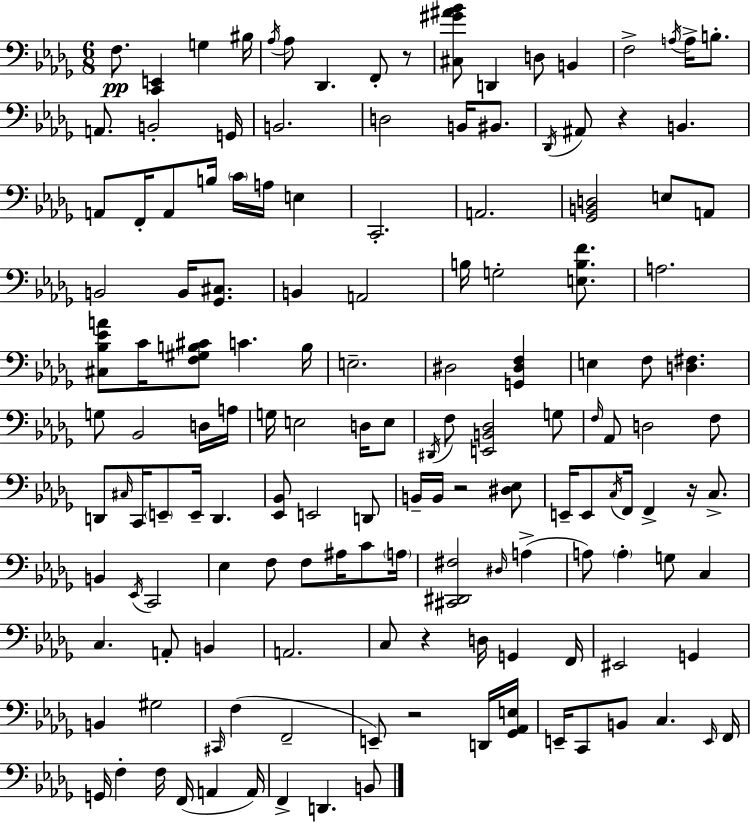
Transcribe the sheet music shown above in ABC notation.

X:1
T:
M:6/8
L:1/8
K:Bbm clef=bass
!pp!F,3/2 [C,,=E,,]2 =G,2 ^B,/2 | {/A,/2} A, D,,3 .F,, z | [^C,^G^AB] =D,,2 =D, =B,,2 | !accent!F,4 {/=A,/2} !accent!=A,/2 .=B,3/2 |
=A,,3/2 .=B,,4 =G,,/2 | =B,,6 | =D,4 =B,,/2 ^B,,3/2 | {/D,,/2} ^A,, z2 =B,,3 |
=A,, .F,,/2 =A,, =B,/2 C/2 =A,/2 =E,2 | .C,,6 | =A,,6 | [G,,=B,,=D,]4 =E, =A,, |
=B,,4 =B,,/2 [G,,^C,]3/2 | =B,,2 =A,,4 | =B,/2 .=G,4 [=E,=B,F]3/2 | =A,6 |
[^C,B,E=A] =C/2 [F,^G,=B,^C] =C3 =B,/2 | !tenuto!=E,6 | ^D,4 [=G,,^D,F,]2 | =E,2 F, [=D,^F,]3 |
=G, B,,4 =D,/2 =A,/2 | =G,/2 =E,4 =D,/2 =E, | {/^D,,/2} F, [=E,,=B,,_D,]4 =G, | {F,/2} A,, =D,4 F, |
=D,, {^C,/2} =C,,/2 !tenuto!=E,, !tenuto!=E,,/2 =D,,3 | [E,,B,,] =E,,4 =D,, | !tenuto!=B,,/2 =B,,/2 z4 [^D,E,] | !tenuto!=E,,/2 =E,, {/C,/2} F,,/2 !accent!F,,2 z/2 !accent!C,3/2 |
=B,,2 {/E,,/2} C,,4 | E,2 F, F, ^A,/2 C =A,/2 | [^C,,^D,,^F,]4 {^D,/2} (!accent!=A,2 | =A,) .=A,2 =G, C,2 |
C,3 .=A,, =B,,2 | =A,,6 | C, z2 =D,/2 =G,,2 F,,/2 | ^E,,4 =G,,2 |
=B,,2 ^G,4 | {^C,,/2} (F,2 !tenuto!F,,4 | !tenuto!=E,,) z4 =D,,/2 [G,,A,,=E,]/2 | !tenuto!=E,,/2 C,, =B,, C,3 {=E,,/2} F,,/2 |
=G,,/2 .F,2 F,/2 (F,,/2 =A,,2 =A,,/2) | !accent!F,,2 =D,,3 =B,, |]